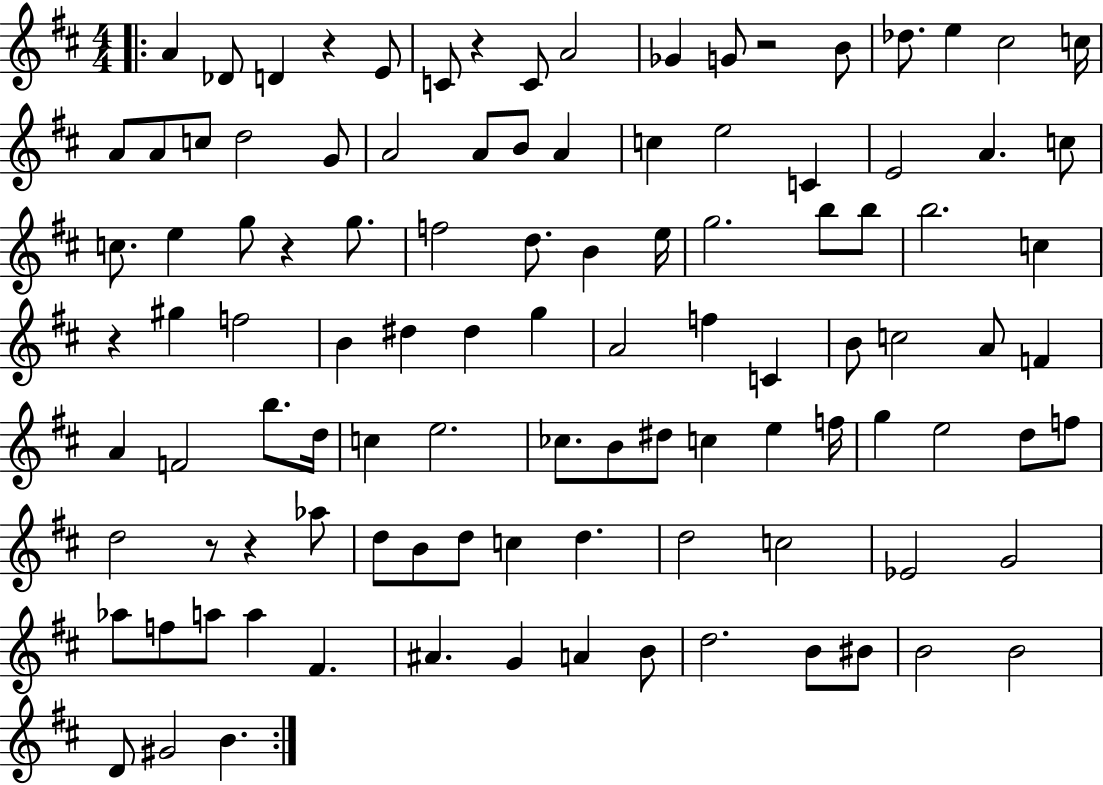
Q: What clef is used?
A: treble